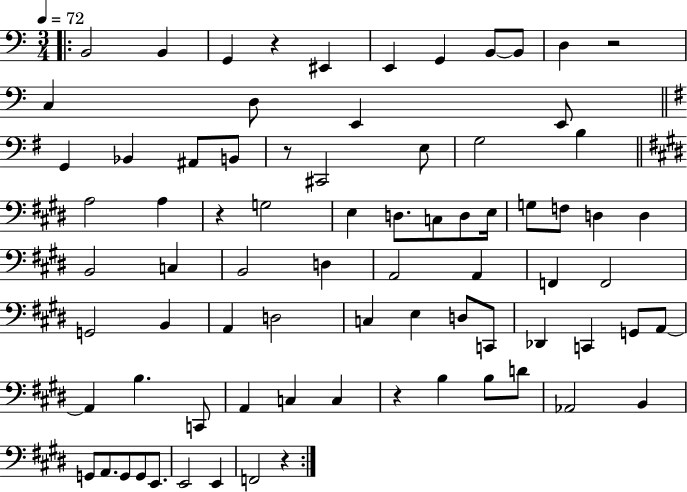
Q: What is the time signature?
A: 3/4